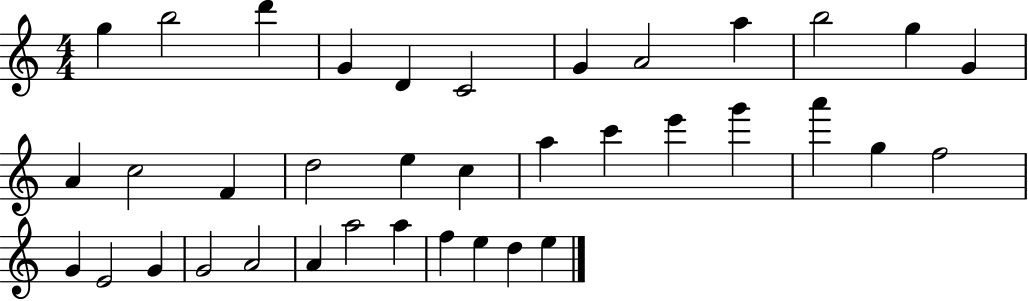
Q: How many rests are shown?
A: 0